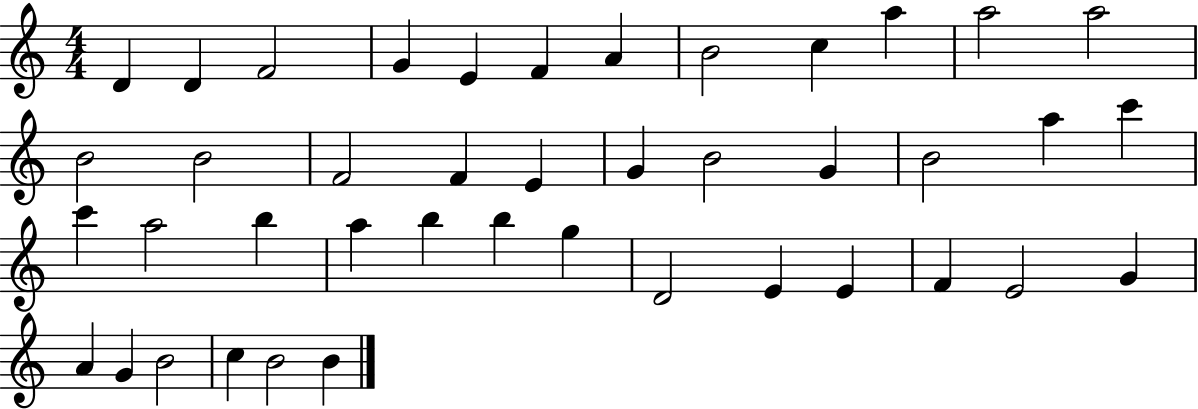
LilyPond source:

{
  \clef treble
  \numericTimeSignature
  \time 4/4
  \key c \major
  d'4 d'4 f'2 | g'4 e'4 f'4 a'4 | b'2 c''4 a''4 | a''2 a''2 | \break b'2 b'2 | f'2 f'4 e'4 | g'4 b'2 g'4 | b'2 a''4 c'''4 | \break c'''4 a''2 b''4 | a''4 b''4 b''4 g''4 | d'2 e'4 e'4 | f'4 e'2 g'4 | \break a'4 g'4 b'2 | c''4 b'2 b'4 | \bar "|."
}